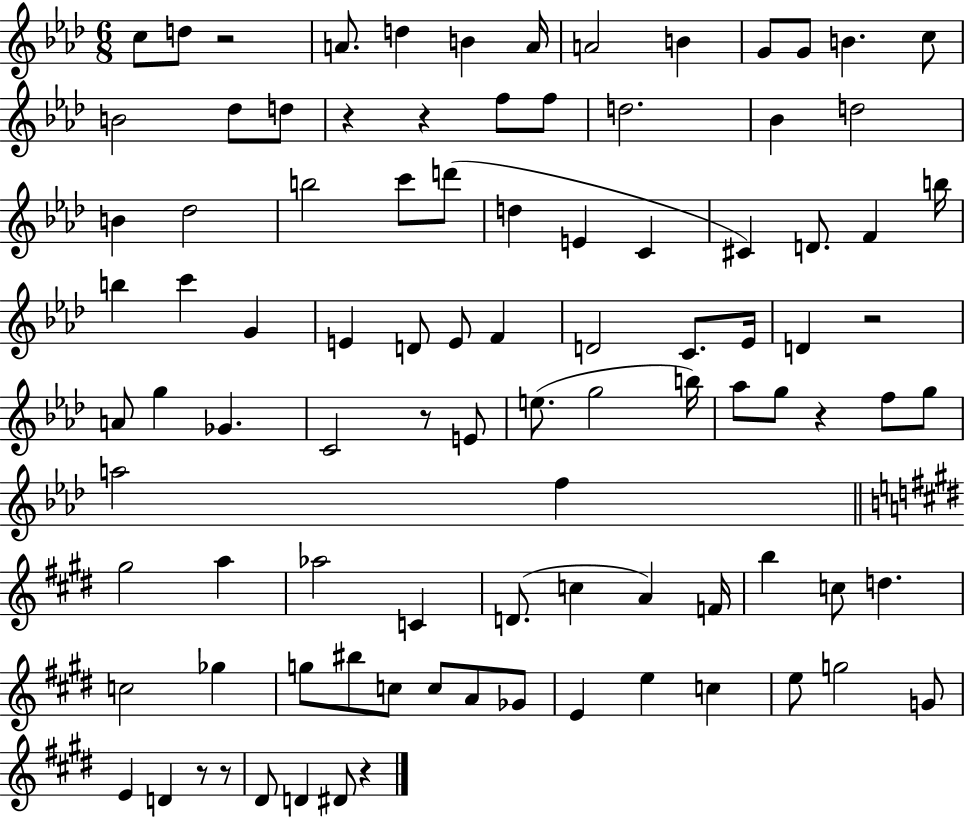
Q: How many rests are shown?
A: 9